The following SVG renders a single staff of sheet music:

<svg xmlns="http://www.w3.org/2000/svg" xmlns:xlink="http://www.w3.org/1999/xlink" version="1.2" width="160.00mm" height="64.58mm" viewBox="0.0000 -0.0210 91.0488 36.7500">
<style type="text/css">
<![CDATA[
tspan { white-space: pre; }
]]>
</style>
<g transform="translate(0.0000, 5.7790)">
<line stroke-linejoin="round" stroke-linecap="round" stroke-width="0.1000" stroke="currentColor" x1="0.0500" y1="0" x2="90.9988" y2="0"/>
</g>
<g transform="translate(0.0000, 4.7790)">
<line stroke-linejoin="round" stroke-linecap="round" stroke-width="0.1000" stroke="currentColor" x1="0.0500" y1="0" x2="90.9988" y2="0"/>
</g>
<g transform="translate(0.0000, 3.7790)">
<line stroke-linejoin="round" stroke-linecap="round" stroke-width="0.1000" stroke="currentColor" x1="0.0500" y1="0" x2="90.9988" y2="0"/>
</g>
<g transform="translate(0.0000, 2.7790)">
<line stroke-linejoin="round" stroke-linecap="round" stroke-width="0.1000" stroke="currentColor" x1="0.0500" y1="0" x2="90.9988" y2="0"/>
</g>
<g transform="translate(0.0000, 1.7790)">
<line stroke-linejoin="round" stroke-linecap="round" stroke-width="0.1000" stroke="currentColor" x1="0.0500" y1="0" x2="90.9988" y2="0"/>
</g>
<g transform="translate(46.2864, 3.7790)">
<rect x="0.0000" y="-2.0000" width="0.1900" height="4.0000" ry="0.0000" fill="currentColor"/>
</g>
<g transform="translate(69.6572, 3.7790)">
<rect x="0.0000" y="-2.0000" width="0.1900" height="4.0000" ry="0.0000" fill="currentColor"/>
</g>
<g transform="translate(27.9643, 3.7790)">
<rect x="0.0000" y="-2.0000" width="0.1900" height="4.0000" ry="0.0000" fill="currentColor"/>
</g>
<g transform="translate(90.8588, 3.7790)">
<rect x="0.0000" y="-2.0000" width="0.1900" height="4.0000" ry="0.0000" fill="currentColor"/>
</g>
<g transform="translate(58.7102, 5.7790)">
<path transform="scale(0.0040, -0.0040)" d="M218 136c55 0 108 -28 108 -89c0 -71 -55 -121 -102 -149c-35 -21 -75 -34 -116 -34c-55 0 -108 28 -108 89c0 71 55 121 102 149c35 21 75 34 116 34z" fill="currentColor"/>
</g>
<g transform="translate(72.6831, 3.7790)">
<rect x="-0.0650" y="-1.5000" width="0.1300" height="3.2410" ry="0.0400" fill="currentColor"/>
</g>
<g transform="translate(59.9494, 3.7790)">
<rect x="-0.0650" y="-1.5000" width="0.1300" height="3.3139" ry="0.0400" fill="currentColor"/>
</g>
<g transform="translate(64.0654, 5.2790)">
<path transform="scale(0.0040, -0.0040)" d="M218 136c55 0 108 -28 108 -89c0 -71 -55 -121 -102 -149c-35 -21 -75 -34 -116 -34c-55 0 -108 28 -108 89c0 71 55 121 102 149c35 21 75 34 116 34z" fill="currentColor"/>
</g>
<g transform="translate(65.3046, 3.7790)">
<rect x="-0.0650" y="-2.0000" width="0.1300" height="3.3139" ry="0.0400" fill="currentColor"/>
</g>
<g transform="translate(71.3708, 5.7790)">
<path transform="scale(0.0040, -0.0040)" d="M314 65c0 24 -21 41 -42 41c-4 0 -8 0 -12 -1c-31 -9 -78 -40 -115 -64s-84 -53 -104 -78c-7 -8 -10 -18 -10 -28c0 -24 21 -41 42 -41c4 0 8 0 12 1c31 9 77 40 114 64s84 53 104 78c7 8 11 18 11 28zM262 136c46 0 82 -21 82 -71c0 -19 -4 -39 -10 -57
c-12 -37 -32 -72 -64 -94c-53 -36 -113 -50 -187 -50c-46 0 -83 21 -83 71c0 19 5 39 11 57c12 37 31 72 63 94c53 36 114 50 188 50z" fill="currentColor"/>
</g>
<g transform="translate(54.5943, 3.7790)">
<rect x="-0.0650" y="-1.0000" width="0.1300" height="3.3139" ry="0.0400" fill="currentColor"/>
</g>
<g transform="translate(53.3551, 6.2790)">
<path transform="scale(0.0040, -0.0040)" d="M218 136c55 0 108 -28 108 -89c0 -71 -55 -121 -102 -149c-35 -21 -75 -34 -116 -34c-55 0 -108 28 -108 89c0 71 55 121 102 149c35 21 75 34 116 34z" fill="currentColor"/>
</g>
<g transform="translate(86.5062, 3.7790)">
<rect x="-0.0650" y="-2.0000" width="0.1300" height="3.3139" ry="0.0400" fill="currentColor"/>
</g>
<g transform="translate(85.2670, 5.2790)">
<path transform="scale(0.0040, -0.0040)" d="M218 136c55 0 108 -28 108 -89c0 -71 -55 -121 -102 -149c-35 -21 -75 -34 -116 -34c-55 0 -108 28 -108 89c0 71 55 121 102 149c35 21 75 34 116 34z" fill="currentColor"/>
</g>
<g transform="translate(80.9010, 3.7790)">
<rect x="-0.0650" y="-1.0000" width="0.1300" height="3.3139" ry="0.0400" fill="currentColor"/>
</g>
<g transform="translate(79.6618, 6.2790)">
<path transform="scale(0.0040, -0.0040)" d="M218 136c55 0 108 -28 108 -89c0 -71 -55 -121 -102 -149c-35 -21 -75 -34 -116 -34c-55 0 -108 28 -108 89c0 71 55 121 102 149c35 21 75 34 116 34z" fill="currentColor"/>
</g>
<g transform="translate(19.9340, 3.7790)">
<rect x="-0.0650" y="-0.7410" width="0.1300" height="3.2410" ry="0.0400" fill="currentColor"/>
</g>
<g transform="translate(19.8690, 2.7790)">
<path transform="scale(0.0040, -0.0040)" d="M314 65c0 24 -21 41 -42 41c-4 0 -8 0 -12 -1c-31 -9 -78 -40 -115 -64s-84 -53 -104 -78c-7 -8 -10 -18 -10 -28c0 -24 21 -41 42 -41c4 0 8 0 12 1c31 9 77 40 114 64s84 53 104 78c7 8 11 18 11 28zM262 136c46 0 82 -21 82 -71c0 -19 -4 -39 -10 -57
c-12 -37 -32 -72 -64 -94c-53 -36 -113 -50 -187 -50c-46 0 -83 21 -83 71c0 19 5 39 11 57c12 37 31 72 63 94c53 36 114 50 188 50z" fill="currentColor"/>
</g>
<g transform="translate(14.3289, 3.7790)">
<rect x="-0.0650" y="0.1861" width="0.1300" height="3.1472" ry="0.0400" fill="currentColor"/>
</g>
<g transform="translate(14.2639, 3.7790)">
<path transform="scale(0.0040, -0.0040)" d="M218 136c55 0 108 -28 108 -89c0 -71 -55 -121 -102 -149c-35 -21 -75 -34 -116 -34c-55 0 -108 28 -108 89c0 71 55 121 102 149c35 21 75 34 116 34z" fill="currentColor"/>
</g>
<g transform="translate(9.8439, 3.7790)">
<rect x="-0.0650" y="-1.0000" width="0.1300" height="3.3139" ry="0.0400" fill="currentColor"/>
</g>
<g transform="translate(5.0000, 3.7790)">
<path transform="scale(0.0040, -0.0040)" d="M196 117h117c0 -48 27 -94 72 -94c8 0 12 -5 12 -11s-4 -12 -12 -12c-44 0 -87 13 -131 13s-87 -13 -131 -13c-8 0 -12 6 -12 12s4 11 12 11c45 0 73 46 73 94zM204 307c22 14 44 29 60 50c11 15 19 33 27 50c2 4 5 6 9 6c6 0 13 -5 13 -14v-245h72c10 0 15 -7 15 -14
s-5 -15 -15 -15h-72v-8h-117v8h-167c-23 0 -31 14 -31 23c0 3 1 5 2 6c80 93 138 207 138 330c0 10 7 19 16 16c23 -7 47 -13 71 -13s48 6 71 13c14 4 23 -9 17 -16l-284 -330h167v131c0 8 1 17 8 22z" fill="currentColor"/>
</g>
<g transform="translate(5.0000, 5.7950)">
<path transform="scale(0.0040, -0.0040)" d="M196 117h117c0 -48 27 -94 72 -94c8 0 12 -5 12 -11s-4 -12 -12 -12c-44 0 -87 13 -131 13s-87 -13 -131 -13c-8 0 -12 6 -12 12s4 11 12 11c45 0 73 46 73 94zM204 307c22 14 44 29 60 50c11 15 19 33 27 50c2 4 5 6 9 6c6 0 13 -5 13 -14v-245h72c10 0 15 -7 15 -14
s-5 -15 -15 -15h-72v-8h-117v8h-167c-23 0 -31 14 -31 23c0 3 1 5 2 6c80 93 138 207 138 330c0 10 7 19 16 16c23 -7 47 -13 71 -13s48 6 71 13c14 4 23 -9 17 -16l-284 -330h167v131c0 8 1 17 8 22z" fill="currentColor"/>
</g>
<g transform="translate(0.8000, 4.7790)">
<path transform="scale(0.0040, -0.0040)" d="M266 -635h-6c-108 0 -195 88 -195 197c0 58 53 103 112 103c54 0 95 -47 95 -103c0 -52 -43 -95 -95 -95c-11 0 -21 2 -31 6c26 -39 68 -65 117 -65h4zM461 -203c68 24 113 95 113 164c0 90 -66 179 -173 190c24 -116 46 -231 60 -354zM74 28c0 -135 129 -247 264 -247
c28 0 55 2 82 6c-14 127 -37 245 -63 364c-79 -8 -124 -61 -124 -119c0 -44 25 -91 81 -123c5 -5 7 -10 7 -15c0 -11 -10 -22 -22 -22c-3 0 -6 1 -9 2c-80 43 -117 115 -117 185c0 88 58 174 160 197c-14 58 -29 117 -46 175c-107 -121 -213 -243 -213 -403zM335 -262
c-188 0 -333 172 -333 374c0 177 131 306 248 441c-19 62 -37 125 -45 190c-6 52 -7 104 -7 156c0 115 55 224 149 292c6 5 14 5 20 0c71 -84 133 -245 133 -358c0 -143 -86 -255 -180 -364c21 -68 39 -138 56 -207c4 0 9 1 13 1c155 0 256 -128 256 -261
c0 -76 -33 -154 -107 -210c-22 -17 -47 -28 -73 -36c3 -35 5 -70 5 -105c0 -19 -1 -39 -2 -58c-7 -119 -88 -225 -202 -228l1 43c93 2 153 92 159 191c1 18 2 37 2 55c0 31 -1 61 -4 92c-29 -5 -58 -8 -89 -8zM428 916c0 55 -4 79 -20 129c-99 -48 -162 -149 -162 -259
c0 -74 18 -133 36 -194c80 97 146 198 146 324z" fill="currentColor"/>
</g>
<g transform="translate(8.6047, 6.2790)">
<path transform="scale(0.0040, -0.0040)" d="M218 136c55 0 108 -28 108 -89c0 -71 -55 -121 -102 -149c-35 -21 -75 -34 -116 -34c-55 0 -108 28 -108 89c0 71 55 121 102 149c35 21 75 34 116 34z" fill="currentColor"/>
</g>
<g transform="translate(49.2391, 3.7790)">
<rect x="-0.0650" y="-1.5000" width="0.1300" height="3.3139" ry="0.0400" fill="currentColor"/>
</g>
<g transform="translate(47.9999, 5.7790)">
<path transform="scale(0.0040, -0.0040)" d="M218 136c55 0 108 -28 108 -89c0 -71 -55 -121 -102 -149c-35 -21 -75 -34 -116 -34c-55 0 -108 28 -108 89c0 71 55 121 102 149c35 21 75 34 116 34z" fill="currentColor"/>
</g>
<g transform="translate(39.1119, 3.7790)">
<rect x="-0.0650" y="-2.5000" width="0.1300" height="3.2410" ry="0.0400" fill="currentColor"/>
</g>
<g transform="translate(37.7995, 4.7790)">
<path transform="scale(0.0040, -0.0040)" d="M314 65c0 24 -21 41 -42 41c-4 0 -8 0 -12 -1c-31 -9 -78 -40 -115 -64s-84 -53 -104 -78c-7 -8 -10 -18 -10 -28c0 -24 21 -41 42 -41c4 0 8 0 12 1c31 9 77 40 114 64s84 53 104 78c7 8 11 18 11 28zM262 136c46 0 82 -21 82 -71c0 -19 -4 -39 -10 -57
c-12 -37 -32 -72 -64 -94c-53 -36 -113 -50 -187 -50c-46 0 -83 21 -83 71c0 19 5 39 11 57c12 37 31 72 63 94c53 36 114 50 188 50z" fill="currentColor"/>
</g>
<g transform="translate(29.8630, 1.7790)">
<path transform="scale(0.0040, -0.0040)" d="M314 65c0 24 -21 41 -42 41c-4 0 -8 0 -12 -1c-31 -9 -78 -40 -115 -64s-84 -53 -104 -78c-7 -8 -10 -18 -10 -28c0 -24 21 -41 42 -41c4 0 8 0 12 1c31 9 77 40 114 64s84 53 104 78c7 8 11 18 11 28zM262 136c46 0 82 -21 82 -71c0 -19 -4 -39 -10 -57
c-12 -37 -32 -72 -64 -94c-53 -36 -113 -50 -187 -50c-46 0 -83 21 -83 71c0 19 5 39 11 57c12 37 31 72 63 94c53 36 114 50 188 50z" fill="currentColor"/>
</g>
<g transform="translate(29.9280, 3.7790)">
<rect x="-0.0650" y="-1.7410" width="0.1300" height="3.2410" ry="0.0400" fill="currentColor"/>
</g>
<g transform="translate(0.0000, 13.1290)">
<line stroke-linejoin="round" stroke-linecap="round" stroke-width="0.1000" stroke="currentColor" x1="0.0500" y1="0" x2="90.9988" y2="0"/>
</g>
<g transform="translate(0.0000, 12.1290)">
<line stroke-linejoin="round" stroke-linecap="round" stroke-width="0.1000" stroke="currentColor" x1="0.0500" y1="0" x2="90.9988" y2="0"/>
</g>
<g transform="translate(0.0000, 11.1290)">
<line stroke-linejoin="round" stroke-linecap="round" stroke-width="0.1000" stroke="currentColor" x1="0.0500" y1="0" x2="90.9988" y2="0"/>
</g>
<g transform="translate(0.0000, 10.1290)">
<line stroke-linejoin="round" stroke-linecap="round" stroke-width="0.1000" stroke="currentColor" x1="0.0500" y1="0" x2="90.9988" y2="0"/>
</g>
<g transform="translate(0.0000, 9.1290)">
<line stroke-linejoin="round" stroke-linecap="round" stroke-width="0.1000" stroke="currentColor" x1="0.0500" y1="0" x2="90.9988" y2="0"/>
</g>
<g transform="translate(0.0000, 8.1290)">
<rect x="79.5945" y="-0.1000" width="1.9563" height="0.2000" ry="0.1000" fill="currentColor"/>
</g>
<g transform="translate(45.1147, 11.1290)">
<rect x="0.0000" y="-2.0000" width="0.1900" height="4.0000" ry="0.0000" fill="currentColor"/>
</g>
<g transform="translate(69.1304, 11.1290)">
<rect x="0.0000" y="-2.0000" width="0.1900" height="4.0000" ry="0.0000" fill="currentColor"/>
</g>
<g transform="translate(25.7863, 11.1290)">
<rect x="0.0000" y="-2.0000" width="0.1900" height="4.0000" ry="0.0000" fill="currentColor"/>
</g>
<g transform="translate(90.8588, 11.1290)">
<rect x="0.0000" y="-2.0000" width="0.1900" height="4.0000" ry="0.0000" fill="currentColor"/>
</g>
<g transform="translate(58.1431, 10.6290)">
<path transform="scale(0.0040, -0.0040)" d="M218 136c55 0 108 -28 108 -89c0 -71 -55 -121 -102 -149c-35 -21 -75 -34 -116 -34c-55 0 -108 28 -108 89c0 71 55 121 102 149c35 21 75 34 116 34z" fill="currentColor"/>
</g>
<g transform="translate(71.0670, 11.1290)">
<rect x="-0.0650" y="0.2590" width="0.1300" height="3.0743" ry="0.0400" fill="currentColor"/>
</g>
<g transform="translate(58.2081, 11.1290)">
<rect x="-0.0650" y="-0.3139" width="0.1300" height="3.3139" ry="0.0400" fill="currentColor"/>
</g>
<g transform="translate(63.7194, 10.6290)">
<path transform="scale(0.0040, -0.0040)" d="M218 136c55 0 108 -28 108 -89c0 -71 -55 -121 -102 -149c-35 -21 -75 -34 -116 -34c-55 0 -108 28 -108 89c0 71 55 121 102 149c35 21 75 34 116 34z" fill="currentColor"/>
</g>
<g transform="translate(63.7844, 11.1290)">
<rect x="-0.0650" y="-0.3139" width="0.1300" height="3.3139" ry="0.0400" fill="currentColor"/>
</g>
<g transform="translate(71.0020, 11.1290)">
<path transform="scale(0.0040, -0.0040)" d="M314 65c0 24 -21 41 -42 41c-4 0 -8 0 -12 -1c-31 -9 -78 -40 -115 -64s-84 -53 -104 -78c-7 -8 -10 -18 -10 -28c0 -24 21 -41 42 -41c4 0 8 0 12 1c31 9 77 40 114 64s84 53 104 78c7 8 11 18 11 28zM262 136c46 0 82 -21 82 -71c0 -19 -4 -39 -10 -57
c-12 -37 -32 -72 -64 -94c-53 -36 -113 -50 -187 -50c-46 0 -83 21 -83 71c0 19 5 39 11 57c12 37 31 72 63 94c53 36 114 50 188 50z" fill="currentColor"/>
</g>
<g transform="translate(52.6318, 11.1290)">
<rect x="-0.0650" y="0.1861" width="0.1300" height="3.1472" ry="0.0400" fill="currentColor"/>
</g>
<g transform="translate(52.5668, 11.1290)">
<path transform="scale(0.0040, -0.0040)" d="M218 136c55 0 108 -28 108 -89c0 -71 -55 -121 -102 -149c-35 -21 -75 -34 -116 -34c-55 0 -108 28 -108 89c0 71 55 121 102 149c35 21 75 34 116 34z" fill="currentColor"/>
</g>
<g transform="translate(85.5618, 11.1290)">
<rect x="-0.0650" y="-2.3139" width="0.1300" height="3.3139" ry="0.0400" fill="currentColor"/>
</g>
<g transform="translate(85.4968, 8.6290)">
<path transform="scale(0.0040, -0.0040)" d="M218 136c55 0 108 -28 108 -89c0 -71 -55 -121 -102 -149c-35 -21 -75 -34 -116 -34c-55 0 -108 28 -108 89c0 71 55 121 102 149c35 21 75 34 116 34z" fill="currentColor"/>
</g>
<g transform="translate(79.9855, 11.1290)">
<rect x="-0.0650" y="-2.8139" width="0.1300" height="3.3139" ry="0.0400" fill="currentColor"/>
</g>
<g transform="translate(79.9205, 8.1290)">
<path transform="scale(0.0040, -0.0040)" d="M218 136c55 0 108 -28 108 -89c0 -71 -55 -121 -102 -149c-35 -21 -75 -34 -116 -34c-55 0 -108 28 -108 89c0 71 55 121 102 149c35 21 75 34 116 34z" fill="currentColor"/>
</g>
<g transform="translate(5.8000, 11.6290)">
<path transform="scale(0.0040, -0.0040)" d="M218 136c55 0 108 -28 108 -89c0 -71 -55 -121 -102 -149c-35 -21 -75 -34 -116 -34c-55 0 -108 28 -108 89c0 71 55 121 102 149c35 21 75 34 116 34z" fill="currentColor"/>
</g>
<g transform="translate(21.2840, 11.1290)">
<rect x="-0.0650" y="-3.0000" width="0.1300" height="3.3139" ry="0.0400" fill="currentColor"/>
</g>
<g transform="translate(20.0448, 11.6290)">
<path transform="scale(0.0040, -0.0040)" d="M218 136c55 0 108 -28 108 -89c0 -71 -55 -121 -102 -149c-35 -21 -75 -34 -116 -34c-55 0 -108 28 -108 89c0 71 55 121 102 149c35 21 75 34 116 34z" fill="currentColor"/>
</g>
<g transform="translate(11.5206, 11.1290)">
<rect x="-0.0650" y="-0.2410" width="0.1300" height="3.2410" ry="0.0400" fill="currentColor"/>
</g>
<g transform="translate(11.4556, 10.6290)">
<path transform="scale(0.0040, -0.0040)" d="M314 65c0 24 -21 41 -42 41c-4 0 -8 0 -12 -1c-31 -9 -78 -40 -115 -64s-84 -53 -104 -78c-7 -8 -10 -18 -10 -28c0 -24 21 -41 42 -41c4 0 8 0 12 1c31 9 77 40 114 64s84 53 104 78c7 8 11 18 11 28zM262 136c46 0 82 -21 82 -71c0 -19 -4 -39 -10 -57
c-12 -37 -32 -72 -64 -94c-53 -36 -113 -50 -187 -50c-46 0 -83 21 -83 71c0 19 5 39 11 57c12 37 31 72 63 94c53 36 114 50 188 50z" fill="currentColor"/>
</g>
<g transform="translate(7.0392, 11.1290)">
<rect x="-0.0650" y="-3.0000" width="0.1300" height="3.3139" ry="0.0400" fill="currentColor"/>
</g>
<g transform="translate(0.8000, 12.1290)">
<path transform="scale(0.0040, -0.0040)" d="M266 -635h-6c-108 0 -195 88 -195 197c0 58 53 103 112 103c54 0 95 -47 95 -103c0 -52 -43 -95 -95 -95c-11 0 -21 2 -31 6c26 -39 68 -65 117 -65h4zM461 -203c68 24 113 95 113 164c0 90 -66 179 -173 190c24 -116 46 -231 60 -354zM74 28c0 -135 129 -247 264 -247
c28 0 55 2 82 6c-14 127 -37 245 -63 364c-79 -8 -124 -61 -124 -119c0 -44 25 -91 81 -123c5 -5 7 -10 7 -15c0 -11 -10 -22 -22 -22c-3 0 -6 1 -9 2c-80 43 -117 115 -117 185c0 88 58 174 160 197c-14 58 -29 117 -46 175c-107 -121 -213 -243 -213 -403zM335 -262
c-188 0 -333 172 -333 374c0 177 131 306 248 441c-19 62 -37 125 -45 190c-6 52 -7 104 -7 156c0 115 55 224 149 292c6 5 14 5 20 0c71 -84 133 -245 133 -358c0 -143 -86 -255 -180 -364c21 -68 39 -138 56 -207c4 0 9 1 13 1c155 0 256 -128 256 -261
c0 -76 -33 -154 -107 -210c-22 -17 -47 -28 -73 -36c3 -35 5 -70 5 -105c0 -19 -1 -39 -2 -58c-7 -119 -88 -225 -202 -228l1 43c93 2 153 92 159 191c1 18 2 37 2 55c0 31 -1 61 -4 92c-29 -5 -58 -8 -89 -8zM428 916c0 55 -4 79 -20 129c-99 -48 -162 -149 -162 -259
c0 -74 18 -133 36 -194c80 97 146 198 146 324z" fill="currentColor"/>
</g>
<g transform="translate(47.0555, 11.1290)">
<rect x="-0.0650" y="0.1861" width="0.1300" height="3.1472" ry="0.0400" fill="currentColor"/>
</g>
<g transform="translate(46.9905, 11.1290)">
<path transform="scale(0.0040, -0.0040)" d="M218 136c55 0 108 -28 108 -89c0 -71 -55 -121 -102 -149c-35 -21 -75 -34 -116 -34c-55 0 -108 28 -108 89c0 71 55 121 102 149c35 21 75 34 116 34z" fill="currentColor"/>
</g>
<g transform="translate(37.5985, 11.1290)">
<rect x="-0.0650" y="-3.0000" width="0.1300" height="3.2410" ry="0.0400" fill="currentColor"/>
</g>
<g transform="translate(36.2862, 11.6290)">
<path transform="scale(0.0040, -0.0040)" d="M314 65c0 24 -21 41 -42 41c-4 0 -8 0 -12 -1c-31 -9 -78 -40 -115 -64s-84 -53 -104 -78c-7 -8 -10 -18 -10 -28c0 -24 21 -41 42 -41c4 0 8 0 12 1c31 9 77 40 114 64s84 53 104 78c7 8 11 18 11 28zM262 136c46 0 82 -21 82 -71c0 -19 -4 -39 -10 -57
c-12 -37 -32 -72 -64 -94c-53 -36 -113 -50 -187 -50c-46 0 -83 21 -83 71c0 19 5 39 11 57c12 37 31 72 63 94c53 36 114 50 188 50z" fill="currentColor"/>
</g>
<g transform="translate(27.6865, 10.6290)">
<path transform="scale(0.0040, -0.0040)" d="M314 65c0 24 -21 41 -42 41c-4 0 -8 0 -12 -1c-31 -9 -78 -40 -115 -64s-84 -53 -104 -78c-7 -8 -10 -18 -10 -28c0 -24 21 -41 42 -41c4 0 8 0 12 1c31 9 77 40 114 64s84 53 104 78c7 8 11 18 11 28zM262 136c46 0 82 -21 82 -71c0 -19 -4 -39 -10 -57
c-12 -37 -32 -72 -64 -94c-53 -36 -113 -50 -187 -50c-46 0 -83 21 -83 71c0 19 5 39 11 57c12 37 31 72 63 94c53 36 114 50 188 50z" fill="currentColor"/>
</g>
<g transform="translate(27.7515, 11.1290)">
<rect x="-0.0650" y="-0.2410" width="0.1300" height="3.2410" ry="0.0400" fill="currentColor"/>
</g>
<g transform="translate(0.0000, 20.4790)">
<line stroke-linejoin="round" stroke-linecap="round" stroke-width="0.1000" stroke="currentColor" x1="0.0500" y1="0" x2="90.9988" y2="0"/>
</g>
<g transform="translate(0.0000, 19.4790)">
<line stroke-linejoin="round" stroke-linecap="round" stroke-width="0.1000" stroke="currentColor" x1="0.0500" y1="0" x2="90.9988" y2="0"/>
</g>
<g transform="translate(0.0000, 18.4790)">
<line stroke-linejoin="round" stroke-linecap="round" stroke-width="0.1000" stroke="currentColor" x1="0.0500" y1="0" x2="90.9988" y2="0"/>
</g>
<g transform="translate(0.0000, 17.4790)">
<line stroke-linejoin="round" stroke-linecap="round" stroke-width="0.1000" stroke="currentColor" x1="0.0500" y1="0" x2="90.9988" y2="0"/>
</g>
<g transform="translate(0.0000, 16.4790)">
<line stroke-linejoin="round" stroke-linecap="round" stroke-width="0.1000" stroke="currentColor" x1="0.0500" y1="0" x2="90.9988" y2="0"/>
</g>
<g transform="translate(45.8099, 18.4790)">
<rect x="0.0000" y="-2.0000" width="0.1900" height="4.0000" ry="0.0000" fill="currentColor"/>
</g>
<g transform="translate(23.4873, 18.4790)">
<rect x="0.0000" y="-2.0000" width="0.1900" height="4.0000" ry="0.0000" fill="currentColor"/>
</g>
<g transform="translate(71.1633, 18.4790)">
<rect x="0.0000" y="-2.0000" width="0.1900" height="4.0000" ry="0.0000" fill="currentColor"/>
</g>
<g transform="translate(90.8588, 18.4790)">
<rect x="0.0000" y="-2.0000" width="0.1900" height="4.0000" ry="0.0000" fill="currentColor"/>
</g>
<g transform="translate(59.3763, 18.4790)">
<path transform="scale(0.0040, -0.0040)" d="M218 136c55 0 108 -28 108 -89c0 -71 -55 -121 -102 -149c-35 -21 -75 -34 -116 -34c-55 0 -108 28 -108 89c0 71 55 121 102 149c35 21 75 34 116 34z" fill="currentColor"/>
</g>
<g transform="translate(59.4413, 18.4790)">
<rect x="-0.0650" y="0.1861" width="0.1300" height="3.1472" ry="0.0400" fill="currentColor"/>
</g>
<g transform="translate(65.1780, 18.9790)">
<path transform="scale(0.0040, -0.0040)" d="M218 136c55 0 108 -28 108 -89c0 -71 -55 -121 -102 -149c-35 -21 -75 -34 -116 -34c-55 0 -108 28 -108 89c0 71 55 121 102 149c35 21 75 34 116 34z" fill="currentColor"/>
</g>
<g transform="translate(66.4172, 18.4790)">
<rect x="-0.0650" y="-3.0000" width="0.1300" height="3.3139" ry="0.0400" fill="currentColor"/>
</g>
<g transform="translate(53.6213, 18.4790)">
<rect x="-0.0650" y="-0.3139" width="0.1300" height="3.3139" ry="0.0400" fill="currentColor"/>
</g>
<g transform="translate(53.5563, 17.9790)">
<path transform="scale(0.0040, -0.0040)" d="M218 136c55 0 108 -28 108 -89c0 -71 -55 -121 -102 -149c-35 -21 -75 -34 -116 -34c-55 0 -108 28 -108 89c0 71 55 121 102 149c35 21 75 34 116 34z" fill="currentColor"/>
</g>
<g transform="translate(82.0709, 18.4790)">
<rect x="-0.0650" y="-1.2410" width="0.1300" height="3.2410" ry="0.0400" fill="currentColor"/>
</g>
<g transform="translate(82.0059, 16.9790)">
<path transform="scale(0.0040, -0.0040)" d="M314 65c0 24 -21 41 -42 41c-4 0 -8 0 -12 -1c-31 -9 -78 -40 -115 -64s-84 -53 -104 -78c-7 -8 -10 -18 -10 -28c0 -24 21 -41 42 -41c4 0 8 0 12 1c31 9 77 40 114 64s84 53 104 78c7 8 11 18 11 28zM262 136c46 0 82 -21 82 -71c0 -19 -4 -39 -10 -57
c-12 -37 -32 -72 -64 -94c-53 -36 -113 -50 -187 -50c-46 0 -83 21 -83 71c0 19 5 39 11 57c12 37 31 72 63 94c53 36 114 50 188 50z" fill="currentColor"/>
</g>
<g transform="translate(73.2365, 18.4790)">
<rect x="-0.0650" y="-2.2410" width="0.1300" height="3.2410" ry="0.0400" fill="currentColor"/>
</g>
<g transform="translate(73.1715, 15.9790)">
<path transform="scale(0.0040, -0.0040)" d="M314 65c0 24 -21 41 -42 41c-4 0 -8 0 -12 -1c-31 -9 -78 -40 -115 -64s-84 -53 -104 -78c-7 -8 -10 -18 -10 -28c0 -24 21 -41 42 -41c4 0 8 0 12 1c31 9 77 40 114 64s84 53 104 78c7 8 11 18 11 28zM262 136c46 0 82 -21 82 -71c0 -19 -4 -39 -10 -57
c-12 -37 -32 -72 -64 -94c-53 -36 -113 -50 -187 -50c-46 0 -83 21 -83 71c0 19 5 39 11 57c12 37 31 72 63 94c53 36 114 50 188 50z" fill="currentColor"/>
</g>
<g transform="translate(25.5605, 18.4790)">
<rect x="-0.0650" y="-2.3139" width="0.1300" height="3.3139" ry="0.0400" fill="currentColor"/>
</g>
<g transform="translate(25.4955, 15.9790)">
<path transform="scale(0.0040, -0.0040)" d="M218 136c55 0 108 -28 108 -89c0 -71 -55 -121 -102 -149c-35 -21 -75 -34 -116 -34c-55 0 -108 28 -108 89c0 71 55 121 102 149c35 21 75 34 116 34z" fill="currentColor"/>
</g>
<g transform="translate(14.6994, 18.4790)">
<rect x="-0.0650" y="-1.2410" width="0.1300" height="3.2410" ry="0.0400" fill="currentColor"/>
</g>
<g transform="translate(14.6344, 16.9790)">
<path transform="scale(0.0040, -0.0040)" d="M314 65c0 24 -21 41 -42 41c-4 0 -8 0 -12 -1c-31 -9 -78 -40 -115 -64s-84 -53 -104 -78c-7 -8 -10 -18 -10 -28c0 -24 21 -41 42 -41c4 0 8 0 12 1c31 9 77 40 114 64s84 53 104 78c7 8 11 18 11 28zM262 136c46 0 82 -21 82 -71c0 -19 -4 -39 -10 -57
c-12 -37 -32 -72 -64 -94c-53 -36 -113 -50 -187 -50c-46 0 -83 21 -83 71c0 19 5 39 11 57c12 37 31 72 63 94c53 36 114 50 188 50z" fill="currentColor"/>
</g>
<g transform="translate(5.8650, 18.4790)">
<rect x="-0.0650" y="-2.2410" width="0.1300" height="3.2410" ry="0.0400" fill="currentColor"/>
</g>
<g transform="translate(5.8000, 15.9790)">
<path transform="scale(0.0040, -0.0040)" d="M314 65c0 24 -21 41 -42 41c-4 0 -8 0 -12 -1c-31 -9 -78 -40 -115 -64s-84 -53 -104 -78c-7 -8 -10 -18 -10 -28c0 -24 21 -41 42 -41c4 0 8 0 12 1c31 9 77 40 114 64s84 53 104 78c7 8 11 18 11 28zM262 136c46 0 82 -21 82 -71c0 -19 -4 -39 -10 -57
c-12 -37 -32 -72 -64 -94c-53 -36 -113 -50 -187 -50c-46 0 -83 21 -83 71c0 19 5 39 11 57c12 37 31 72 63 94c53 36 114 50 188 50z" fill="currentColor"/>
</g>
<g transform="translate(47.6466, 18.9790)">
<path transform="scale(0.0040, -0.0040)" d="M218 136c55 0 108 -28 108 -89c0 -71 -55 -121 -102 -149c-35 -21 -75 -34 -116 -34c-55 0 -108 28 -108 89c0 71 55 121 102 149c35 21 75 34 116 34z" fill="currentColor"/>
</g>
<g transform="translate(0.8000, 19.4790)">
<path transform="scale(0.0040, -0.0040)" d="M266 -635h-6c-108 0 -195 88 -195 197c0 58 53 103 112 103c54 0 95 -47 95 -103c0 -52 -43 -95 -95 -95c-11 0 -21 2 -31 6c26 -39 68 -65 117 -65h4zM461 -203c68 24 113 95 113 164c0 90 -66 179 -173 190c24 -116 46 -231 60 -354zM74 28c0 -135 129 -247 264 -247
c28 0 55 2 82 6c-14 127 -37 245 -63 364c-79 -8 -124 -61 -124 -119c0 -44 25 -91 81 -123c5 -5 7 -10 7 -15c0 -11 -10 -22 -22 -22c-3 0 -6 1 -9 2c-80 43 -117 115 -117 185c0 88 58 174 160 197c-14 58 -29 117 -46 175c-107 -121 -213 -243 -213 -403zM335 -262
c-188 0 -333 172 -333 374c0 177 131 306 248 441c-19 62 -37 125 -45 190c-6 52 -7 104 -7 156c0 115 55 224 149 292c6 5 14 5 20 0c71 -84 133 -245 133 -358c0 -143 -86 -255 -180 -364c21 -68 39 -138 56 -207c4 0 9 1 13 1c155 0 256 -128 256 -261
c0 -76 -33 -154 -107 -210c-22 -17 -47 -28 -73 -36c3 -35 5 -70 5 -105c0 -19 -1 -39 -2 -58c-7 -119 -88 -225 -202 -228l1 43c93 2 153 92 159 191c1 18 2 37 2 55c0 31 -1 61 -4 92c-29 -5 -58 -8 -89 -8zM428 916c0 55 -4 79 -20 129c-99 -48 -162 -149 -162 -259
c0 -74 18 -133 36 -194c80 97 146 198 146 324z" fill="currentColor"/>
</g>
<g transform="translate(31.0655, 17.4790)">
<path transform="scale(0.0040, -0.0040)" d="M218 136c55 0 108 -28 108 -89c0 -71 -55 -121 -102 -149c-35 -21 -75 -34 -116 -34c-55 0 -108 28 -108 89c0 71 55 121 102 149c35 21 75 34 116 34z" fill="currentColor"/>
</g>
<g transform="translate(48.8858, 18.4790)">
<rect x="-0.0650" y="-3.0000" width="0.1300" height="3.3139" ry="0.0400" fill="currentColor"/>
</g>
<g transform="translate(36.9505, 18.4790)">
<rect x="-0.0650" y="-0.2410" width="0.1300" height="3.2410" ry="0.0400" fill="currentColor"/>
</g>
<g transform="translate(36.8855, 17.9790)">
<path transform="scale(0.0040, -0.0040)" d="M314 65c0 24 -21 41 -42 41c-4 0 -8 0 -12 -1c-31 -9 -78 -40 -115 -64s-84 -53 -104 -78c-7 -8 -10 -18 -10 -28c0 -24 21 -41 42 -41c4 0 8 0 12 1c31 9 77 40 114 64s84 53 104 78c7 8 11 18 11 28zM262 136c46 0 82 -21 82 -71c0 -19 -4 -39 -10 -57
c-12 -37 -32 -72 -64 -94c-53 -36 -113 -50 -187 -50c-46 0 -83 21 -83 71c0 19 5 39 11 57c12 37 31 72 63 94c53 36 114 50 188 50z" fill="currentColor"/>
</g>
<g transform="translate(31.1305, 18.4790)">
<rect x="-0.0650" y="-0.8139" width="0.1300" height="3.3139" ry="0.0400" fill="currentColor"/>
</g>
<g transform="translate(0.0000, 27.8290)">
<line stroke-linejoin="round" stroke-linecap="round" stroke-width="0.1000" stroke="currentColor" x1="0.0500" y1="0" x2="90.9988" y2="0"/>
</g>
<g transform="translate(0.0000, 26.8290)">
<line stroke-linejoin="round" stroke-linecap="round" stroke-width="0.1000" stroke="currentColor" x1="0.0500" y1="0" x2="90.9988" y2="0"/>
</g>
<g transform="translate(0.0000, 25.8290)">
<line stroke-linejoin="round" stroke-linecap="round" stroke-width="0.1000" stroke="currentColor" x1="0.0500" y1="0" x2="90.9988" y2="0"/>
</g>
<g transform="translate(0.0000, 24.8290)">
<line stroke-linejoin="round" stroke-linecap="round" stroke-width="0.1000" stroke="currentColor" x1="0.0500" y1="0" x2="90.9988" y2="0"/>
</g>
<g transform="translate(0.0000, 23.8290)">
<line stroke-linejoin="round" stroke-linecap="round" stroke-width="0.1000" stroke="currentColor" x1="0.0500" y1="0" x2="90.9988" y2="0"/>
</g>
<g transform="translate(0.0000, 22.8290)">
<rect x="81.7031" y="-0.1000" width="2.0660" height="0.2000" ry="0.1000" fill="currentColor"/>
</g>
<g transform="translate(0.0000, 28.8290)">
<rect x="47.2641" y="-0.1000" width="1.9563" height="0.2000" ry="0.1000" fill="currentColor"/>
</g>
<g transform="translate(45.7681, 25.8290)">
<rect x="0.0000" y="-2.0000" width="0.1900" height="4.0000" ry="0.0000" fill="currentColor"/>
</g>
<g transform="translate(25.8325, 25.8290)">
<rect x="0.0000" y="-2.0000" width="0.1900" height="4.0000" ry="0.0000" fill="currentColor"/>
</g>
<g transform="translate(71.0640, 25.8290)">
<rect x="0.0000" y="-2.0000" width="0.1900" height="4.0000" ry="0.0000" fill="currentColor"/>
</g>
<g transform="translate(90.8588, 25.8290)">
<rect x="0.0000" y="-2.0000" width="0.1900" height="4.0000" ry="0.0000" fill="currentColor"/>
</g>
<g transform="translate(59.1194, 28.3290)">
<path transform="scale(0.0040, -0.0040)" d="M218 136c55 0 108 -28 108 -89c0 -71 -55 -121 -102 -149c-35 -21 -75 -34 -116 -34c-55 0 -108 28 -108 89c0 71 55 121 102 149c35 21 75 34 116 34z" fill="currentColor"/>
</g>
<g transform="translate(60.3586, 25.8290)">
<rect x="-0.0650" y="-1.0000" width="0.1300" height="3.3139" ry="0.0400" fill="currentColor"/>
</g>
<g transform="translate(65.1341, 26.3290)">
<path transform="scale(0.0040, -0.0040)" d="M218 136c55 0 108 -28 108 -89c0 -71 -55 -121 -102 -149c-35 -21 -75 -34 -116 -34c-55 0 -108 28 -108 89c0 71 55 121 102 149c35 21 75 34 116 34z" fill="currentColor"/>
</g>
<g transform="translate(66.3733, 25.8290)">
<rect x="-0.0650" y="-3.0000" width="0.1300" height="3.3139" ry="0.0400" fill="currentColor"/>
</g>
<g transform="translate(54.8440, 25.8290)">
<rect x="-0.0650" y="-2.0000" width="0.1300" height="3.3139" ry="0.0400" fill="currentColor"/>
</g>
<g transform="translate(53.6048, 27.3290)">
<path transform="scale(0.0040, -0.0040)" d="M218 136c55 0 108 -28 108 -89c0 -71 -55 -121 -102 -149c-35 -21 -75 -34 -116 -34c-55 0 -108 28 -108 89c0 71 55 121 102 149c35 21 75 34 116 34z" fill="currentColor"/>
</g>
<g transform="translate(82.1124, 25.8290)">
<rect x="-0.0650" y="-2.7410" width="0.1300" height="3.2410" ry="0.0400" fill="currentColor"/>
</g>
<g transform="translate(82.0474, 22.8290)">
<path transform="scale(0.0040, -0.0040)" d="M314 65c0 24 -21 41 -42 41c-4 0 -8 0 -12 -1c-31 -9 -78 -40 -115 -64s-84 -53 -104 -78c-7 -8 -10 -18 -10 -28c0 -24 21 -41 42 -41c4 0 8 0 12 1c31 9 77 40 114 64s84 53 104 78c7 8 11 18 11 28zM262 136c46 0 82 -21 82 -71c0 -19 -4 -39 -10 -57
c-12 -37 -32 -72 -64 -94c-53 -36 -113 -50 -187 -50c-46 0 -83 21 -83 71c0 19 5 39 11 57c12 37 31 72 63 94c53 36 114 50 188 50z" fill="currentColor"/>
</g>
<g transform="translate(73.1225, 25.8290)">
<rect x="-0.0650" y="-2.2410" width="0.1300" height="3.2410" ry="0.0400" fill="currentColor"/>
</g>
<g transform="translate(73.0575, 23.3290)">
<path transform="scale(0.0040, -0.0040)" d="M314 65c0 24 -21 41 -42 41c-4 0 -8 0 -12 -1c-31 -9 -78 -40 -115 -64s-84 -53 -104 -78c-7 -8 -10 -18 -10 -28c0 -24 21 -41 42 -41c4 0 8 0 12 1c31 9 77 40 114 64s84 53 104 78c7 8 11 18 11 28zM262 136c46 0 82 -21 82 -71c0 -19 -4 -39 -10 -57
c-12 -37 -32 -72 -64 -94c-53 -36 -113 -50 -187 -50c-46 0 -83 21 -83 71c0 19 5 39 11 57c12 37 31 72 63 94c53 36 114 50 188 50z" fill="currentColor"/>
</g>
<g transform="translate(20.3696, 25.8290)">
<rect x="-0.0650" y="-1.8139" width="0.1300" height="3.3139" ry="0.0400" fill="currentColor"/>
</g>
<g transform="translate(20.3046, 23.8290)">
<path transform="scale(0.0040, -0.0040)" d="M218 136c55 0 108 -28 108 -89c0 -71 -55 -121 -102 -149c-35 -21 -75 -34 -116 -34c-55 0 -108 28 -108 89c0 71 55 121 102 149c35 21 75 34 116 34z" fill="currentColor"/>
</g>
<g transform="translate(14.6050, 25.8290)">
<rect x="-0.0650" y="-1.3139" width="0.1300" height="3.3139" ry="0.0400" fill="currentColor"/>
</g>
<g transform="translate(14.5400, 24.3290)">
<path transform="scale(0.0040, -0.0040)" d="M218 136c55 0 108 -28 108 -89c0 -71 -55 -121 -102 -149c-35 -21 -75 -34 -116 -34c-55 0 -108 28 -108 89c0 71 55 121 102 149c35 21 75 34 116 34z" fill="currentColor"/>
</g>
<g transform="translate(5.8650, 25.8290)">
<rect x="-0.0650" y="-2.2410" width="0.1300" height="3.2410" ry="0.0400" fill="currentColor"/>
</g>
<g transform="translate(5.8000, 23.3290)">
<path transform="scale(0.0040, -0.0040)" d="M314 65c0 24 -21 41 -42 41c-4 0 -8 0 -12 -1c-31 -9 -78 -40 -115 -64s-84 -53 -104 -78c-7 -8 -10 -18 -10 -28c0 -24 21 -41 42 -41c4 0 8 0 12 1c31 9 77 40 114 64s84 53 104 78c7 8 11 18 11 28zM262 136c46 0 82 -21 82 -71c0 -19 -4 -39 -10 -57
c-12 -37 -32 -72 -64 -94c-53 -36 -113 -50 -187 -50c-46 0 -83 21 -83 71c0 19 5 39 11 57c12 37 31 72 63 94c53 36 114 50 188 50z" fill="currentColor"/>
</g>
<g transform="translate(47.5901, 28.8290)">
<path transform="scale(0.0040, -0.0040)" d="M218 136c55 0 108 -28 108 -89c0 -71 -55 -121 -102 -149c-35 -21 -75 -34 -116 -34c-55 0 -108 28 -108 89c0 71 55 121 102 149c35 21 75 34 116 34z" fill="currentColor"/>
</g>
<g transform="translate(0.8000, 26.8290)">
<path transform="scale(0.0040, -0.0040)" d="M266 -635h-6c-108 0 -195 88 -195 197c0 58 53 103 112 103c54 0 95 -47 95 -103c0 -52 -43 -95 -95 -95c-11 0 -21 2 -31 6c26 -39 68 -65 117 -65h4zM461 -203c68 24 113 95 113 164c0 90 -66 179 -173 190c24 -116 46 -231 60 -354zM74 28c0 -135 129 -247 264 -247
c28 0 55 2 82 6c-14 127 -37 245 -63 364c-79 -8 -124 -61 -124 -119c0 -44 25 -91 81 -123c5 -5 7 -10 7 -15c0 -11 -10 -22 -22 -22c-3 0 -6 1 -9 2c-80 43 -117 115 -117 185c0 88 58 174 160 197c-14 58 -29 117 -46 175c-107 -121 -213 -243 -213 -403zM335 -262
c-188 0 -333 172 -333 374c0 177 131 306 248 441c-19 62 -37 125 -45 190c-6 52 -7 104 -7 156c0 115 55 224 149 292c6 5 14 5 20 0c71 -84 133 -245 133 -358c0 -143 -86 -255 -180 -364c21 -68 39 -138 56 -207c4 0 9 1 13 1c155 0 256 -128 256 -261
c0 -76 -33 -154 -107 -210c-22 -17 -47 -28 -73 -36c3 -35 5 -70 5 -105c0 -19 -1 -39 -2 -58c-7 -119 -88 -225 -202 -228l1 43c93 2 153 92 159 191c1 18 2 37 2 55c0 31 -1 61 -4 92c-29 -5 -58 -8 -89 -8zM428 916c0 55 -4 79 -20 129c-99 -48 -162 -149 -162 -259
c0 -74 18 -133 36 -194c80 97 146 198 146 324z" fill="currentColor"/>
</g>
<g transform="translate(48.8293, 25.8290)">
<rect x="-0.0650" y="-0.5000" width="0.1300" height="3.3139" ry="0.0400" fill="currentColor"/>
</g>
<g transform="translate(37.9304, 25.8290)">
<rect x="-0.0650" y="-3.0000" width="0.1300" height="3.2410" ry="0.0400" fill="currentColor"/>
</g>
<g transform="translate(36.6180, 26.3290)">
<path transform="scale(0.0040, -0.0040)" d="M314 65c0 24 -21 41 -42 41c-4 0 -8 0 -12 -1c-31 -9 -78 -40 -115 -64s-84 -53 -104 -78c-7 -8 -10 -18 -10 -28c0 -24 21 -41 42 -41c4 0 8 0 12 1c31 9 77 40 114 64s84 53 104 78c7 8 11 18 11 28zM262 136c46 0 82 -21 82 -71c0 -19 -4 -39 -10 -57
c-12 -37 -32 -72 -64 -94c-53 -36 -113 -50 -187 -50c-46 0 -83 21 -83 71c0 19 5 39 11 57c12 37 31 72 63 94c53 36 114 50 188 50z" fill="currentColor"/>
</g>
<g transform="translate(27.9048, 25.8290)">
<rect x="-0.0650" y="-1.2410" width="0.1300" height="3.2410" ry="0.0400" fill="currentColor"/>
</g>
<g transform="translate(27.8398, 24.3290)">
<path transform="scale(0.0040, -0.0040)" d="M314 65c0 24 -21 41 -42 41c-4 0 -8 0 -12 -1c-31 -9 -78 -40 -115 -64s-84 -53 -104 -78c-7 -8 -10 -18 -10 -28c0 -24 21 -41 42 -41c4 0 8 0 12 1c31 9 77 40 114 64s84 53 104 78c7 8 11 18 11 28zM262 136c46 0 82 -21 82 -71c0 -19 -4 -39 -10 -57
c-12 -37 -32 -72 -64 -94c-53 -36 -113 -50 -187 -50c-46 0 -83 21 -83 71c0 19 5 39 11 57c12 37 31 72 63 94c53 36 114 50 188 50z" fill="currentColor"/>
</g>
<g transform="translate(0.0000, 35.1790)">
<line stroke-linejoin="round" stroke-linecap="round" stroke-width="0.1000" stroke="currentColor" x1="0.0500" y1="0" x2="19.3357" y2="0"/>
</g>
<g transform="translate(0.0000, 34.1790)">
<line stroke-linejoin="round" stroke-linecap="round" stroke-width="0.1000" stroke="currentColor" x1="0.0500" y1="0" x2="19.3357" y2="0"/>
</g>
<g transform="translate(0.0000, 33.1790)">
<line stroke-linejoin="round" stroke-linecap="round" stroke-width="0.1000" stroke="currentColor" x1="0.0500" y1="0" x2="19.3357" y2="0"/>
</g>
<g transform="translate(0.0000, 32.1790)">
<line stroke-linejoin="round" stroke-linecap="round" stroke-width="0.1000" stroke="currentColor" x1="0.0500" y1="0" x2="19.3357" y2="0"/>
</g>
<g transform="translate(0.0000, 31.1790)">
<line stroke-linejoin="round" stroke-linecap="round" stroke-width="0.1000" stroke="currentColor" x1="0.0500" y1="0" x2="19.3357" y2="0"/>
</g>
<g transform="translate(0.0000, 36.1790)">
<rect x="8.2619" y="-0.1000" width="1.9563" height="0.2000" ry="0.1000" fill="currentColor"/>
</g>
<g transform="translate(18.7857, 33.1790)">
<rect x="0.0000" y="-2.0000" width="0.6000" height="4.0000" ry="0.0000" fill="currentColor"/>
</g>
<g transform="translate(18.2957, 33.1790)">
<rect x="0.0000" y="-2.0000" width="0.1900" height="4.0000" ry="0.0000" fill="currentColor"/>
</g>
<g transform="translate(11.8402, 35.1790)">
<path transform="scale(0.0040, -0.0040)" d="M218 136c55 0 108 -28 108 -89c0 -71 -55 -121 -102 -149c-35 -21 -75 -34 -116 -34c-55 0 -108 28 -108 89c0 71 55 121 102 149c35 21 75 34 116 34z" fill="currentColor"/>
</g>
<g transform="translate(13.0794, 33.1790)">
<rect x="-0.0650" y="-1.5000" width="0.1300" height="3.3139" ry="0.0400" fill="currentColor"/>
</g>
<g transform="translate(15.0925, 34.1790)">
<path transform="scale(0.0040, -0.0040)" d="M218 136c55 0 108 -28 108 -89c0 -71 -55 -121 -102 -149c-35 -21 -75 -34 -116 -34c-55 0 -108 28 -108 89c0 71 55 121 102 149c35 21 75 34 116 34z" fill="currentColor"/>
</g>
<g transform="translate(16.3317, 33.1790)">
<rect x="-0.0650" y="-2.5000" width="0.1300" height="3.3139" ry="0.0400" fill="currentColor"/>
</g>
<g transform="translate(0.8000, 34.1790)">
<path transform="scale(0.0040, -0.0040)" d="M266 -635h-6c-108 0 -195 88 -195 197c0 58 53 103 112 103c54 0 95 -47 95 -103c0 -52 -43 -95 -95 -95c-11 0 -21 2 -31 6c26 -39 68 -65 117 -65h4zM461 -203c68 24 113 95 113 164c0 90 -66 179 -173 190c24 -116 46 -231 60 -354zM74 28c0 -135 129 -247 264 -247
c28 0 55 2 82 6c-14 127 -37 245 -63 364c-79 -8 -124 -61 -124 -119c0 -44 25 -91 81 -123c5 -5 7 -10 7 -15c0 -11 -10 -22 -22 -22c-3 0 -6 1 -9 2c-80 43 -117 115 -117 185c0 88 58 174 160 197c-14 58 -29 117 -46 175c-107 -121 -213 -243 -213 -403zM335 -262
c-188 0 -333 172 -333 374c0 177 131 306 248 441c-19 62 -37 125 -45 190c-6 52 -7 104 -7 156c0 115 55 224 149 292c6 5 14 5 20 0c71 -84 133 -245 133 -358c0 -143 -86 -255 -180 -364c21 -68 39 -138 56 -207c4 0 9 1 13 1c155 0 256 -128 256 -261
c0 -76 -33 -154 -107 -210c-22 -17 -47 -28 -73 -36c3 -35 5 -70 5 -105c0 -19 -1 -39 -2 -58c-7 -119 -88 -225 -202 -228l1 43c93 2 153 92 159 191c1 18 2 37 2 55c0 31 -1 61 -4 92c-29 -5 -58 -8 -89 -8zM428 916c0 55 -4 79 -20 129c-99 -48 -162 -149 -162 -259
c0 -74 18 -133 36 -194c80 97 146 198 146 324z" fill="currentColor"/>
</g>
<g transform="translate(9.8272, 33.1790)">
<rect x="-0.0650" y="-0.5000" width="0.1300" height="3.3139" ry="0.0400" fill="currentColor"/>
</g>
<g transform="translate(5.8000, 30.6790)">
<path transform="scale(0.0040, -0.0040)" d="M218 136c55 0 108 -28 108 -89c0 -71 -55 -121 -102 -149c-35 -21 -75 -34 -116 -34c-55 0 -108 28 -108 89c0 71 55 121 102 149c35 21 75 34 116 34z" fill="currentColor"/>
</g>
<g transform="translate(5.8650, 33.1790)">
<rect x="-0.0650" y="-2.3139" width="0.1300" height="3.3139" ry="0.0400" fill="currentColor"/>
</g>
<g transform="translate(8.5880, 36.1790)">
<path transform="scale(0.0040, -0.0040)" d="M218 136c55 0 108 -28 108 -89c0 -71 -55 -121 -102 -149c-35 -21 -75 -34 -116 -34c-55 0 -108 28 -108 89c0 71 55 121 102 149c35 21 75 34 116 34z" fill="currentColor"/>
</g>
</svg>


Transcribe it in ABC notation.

X:1
T:
M:4/4
L:1/8
K:C
D2 B2 d4 | f4 G4 | E2 D2 E2 F2 | E4 D2 F2 |
A2 c4 A2 | c4 A4 | B2 B2 c2 c2 | B4 a2 g2 |
g4 e4 | g2 d2 c4 | A2 c2 B2 A2 | g4 e4 |
g4 e2 f2 | e4 A4 | C2 F2 D2 A2 | g4 a4 |
g2 C2 E2 G2 |]